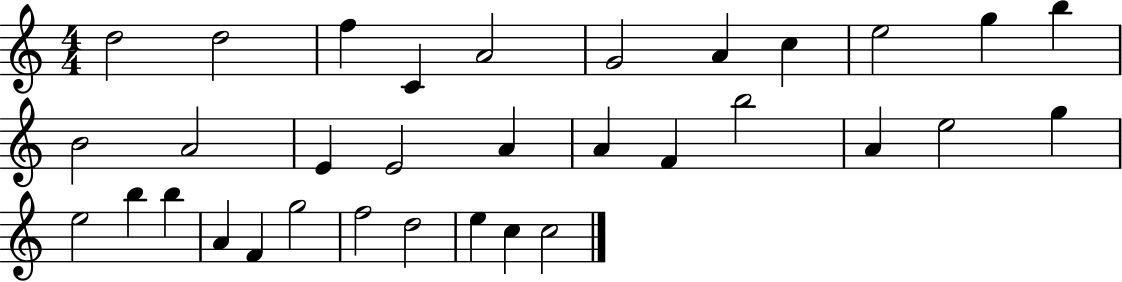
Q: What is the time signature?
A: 4/4